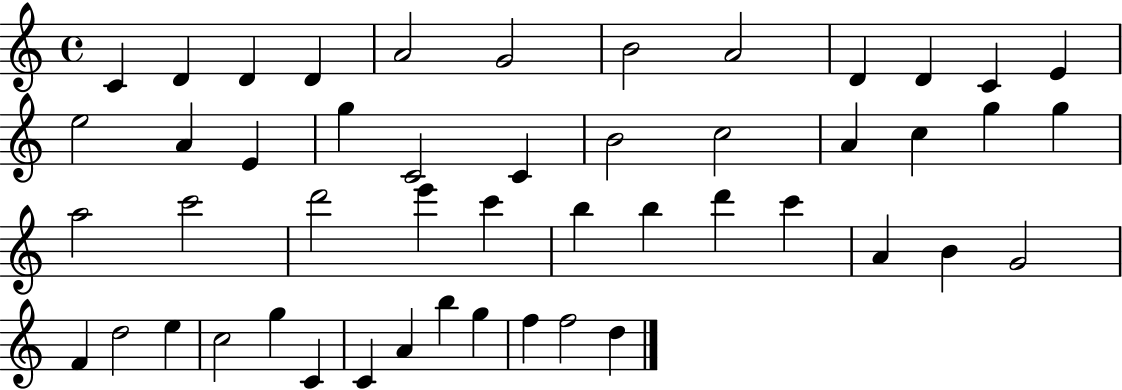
{
  \clef treble
  \time 4/4
  \defaultTimeSignature
  \key c \major
  c'4 d'4 d'4 d'4 | a'2 g'2 | b'2 a'2 | d'4 d'4 c'4 e'4 | \break e''2 a'4 e'4 | g''4 c'2 c'4 | b'2 c''2 | a'4 c''4 g''4 g''4 | \break a''2 c'''2 | d'''2 e'''4 c'''4 | b''4 b''4 d'''4 c'''4 | a'4 b'4 g'2 | \break f'4 d''2 e''4 | c''2 g''4 c'4 | c'4 a'4 b''4 g''4 | f''4 f''2 d''4 | \break \bar "|."
}